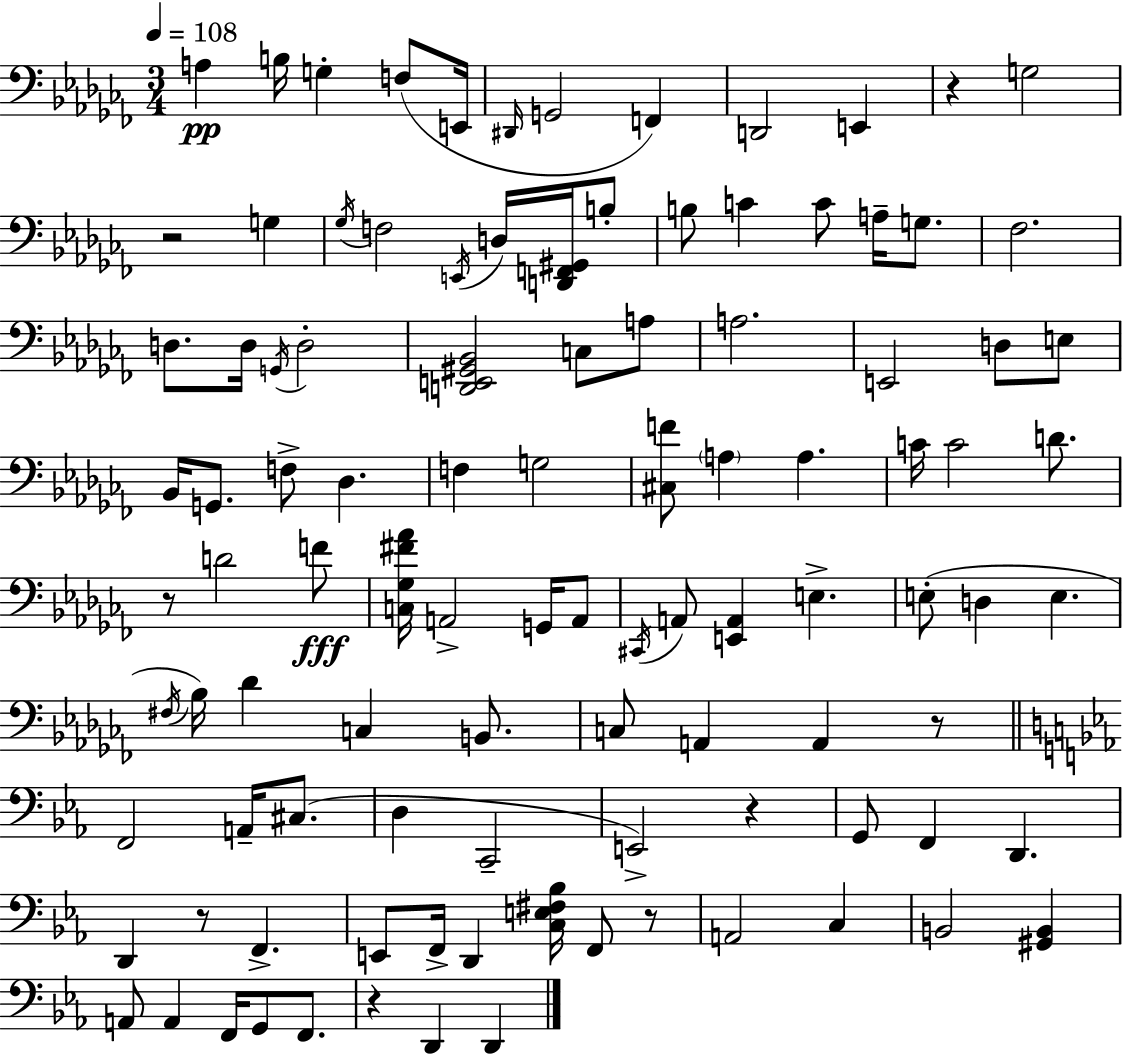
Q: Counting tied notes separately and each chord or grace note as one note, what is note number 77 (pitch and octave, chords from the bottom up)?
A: D2